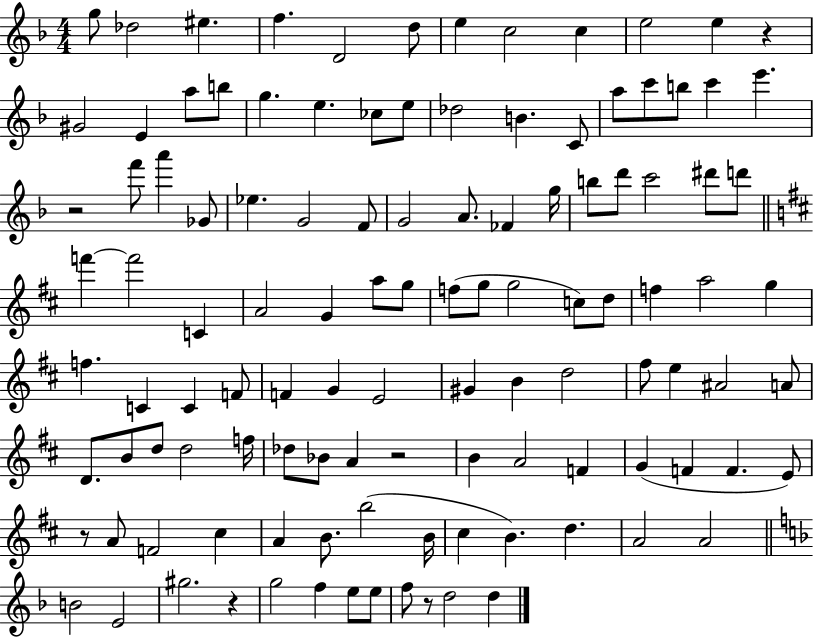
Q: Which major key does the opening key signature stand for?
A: F major